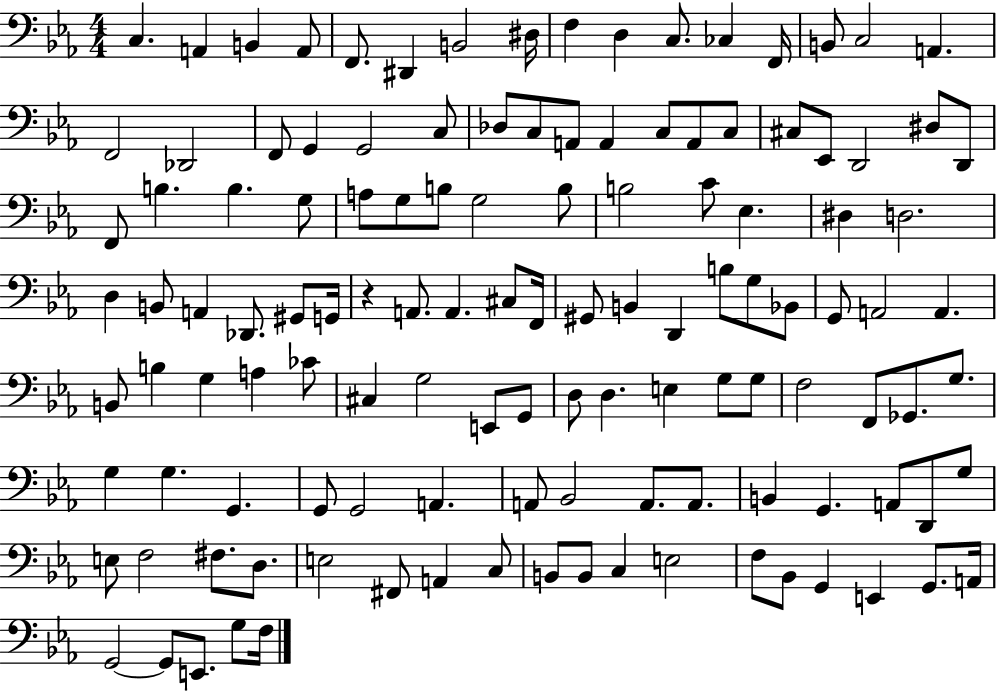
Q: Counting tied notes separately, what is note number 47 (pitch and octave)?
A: D#3